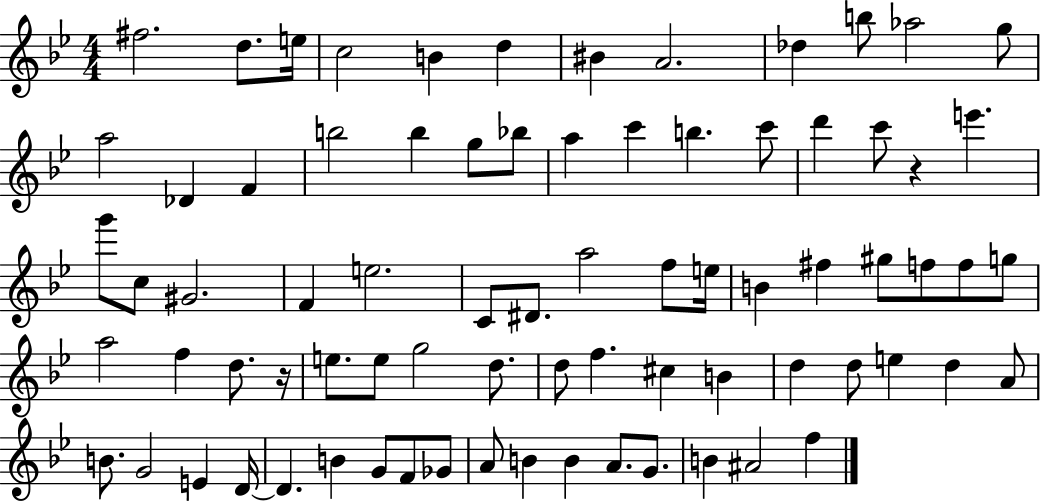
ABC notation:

X:1
T:
M:4/4
L:1/8
K:Bb
^f6 d3/2 =e/2 | c4 =B2 d2 | ^B2 A6 | _d2 =b _a4 g |
a4 _D2 F2 | =b4 =b2 g _b | a2 c'2 =b3 c' | d'2 c' z2 =e'3 |
g' c ^G6 | F2 =e6 | C ^D3/2 a4 f =e/2 | =B2 ^f2 ^g =f =f =g |
a4 f2 d3/2 z/2 | =e3/2 =e g4 d3/2 | d f3 ^c2 =B2 | d2 d =e2 d2 A |
=B3/2 G4 =E2 D/2- | D3 =B2 G F _G | A =B2 =B2 A3/2 G3/2 | =B2 ^A4 f2 |]